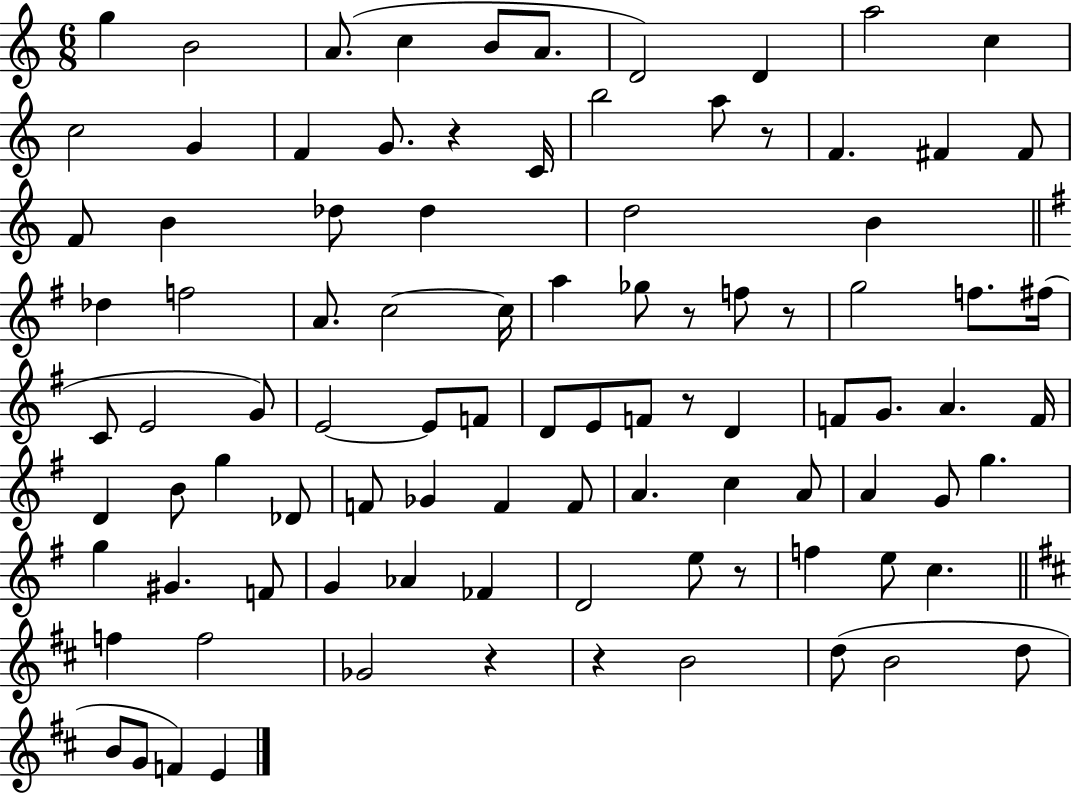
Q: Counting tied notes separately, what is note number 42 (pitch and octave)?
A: E4